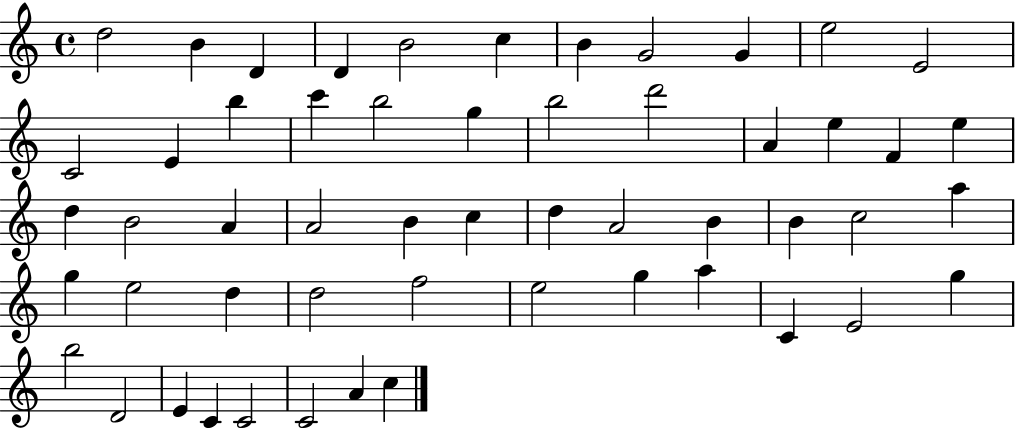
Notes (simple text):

D5/h B4/q D4/q D4/q B4/h C5/q B4/q G4/h G4/q E5/h E4/h C4/h E4/q B5/q C6/q B5/h G5/q B5/h D6/h A4/q E5/q F4/q E5/q D5/q B4/h A4/q A4/h B4/q C5/q D5/q A4/h B4/q B4/q C5/h A5/q G5/q E5/h D5/q D5/h F5/h E5/h G5/q A5/q C4/q E4/h G5/q B5/h D4/h E4/q C4/q C4/h C4/h A4/q C5/q